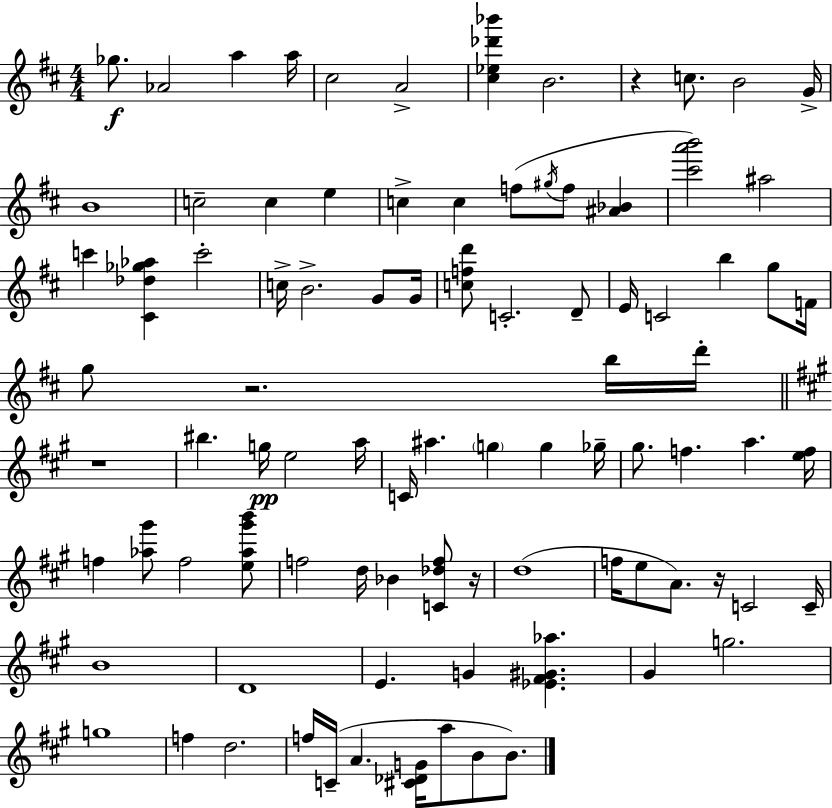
Gb5/e. Ab4/h A5/q A5/s C#5/h A4/h [C#5,Eb5,Db6,Bb6]/q B4/h. R/q C5/e. B4/h G4/s B4/w C5/h C5/q E5/q C5/q C5/q F5/e {G#5/s} F5/e [A#4,Bb4]/q [C#6,A6,B6]/h A#5/h C6/q [C#4,Db5,Gb5,Ab5]/q C6/h C5/s B4/h. G4/e G4/s [C5,F5,D6]/e C4/h. D4/e E4/s C4/h B5/q G5/e F4/s G5/e R/h. B5/s D6/s R/w B#5/q. G5/s E5/h A5/s C4/s A#5/q. G5/q G5/q Gb5/s G#5/e. F5/q. A5/q. [E5,F5]/s F5/q [Ab5,G#6]/e F5/h [E5,Ab5,G#6,B6]/e F5/h D5/s Bb4/q [C4,Db5,F5]/e R/s D5/w F5/s E5/e A4/e. R/s C4/h C4/s B4/w D4/w E4/q. G4/q [Eb4,F#4,G#4,Ab5]/q. G#4/q G5/h. G5/w F5/q D5/h. F5/s C4/s A4/q. [C#4,Db4,G4]/s A5/e B4/e B4/e.